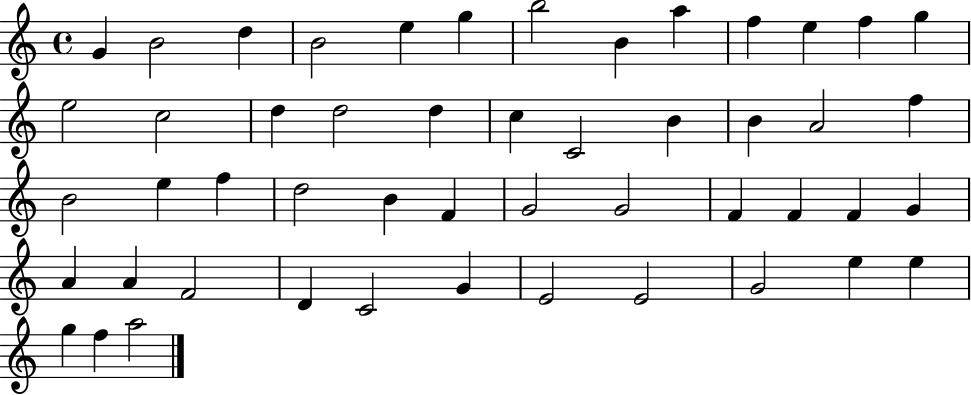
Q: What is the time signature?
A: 4/4